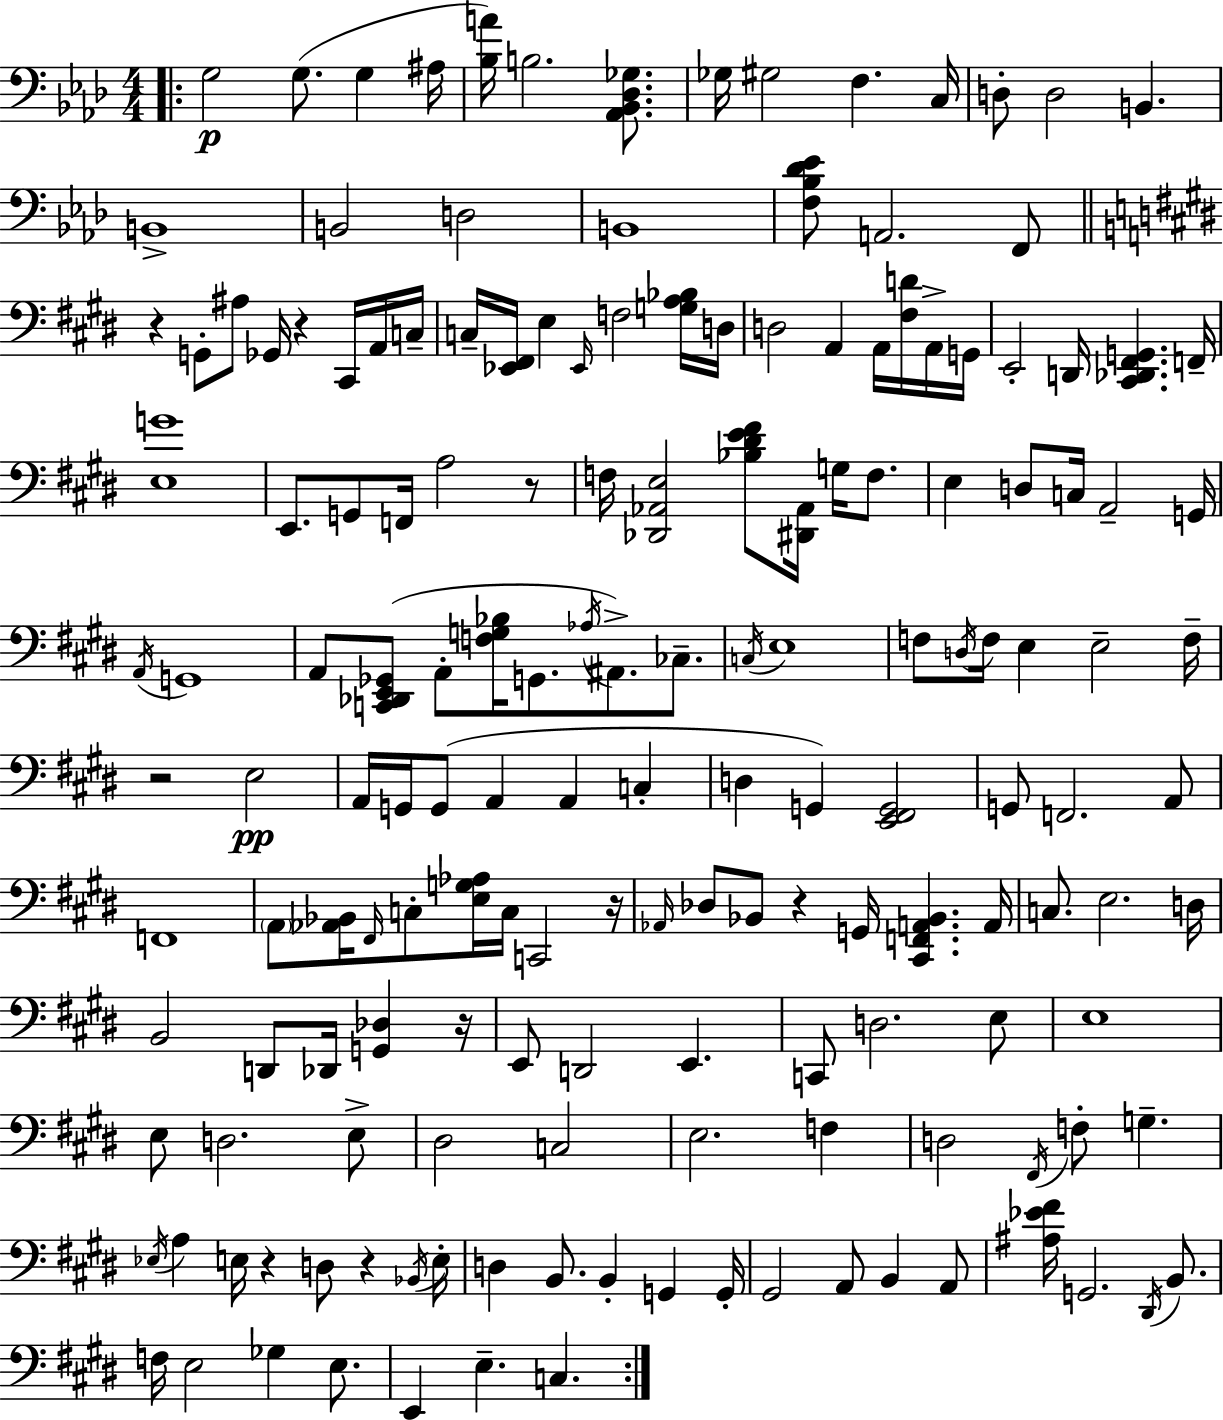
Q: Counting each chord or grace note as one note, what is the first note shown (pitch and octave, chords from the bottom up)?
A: G3